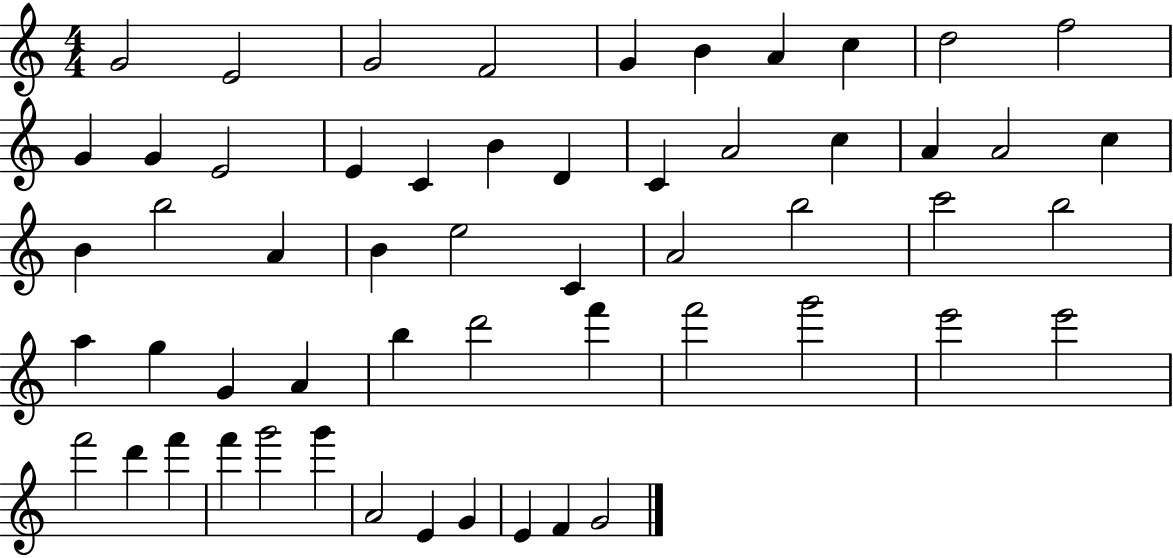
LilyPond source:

{
  \clef treble
  \numericTimeSignature
  \time 4/4
  \key c \major
  g'2 e'2 | g'2 f'2 | g'4 b'4 a'4 c''4 | d''2 f''2 | \break g'4 g'4 e'2 | e'4 c'4 b'4 d'4 | c'4 a'2 c''4 | a'4 a'2 c''4 | \break b'4 b''2 a'4 | b'4 e''2 c'4 | a'2 b''2 | c'''2 b''2 | \break a''4 g''4 g'4 a'4 | b''4 d'''2 f'''4 | f'''2 g'''2 | e'''2 e'''2 | \break f'''2 d'''4 f'''4 | f'''4 g'''2 g'''4 | a'2 e'4 g'4 | e'4 f'4 g'2 | \break \bar "|."
}